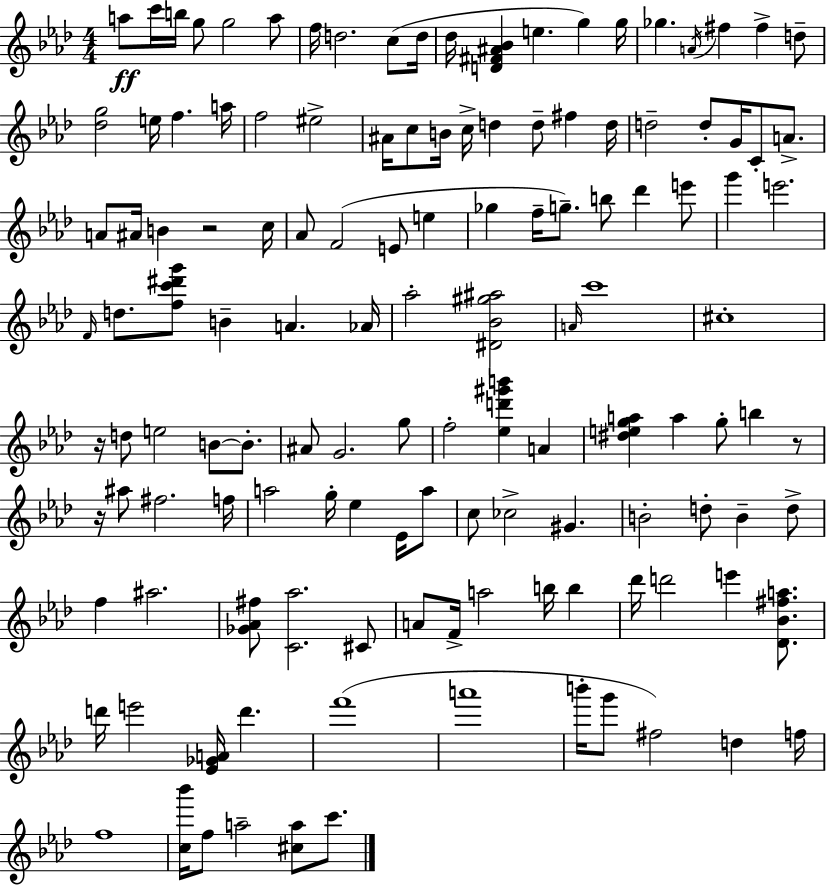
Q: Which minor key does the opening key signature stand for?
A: F minor